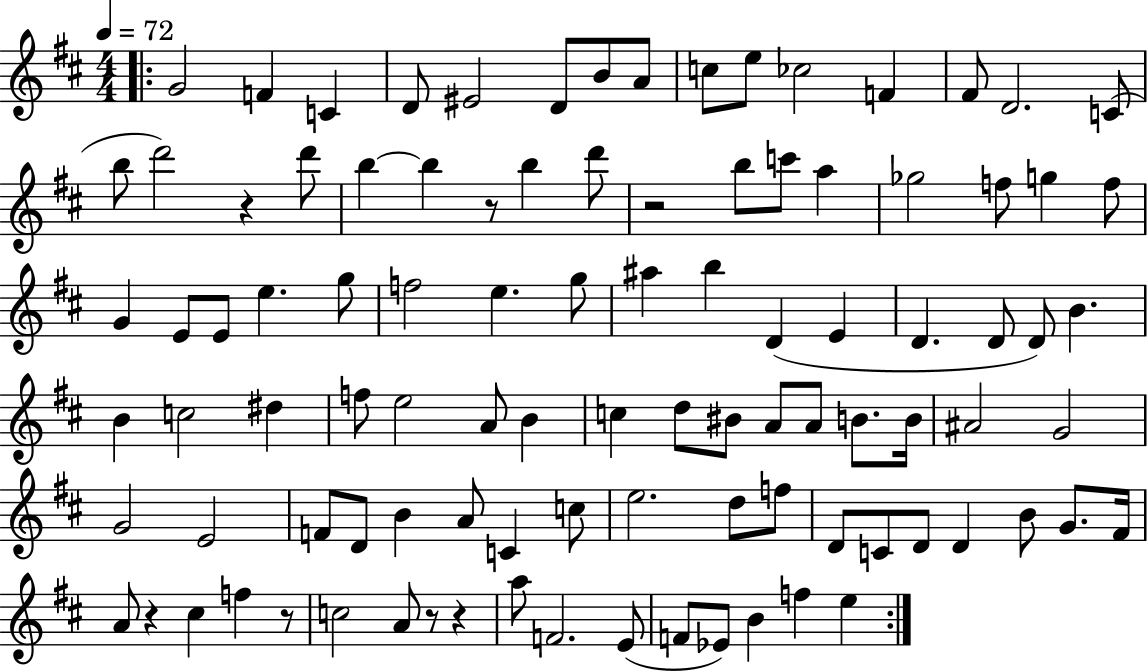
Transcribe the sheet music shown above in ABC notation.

X:1
T:
M:4/4
L:1/8
Q:1/4=72
K:D
|: G4 =F2 =C2 | D ^E4 D B A | =c e _c4 =F2 | F D6 (=C |
b d'4) z2 d' | b2- b2 z b2 d' | z4 b =c' a2 | _g4 =f =g2 =f |
G2 E E e3 g | =f4 e3 g | ^a2 b2 (D2 E2 | D3 D D) B3 |
B2 =c4 ^d2 | =f e4 A B2 | =c2 d ^B A A =B3/2 =B/2 | ^A4 G4 |
G4 E4 | =F D B2 A =C2 =c | e6 d =f | D =C D D2 B G3/2 F/2 |
A z2 c2 =f2 z | =c4 A z z2 | a =F6 (E | =F _E) B2 =f2 =e2 :|